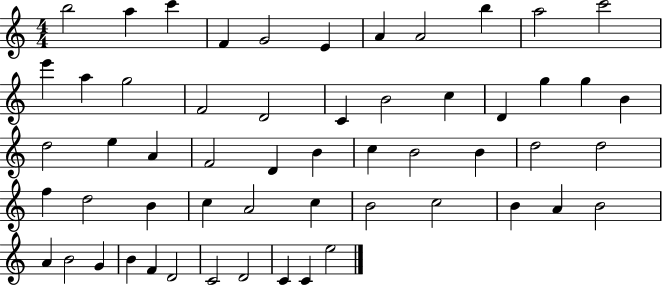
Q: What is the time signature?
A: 4/4